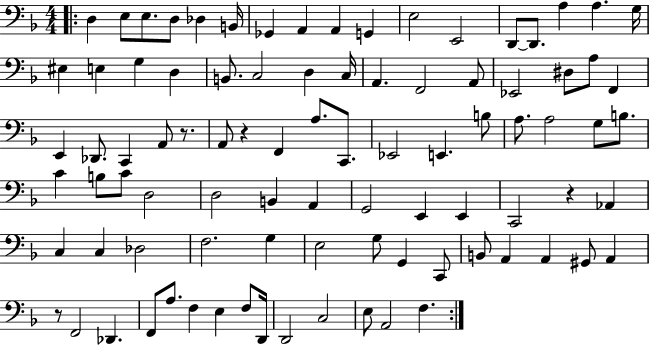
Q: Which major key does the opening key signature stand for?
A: F major